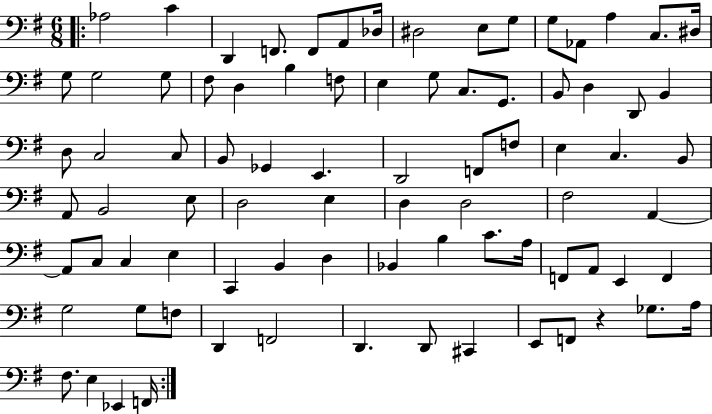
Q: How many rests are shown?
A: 1